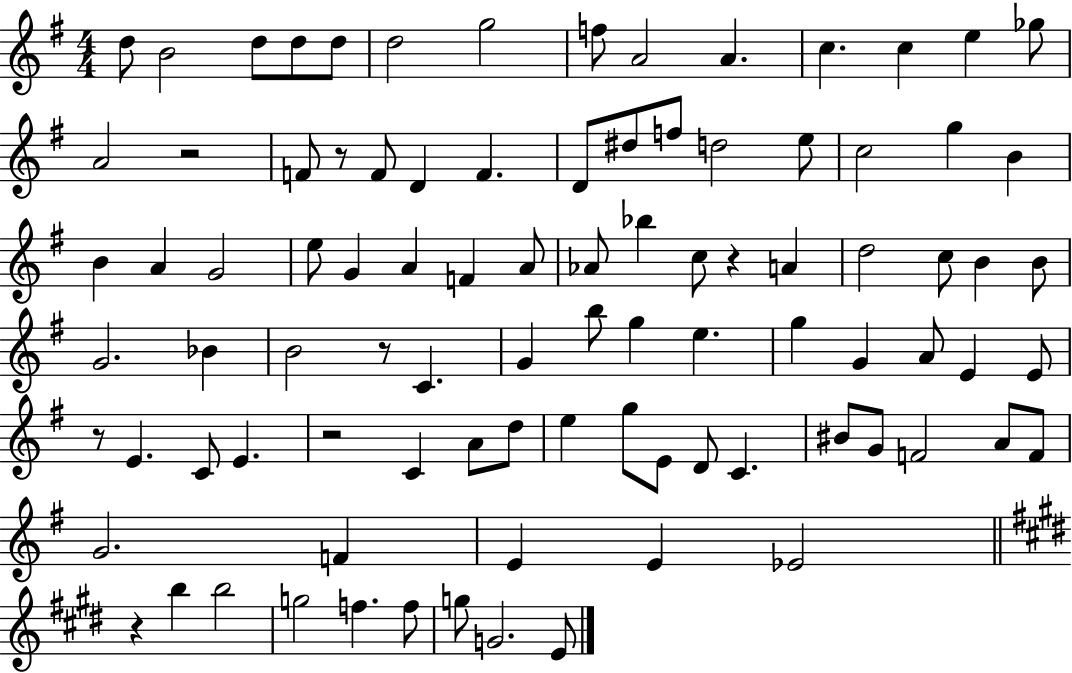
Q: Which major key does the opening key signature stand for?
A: G major